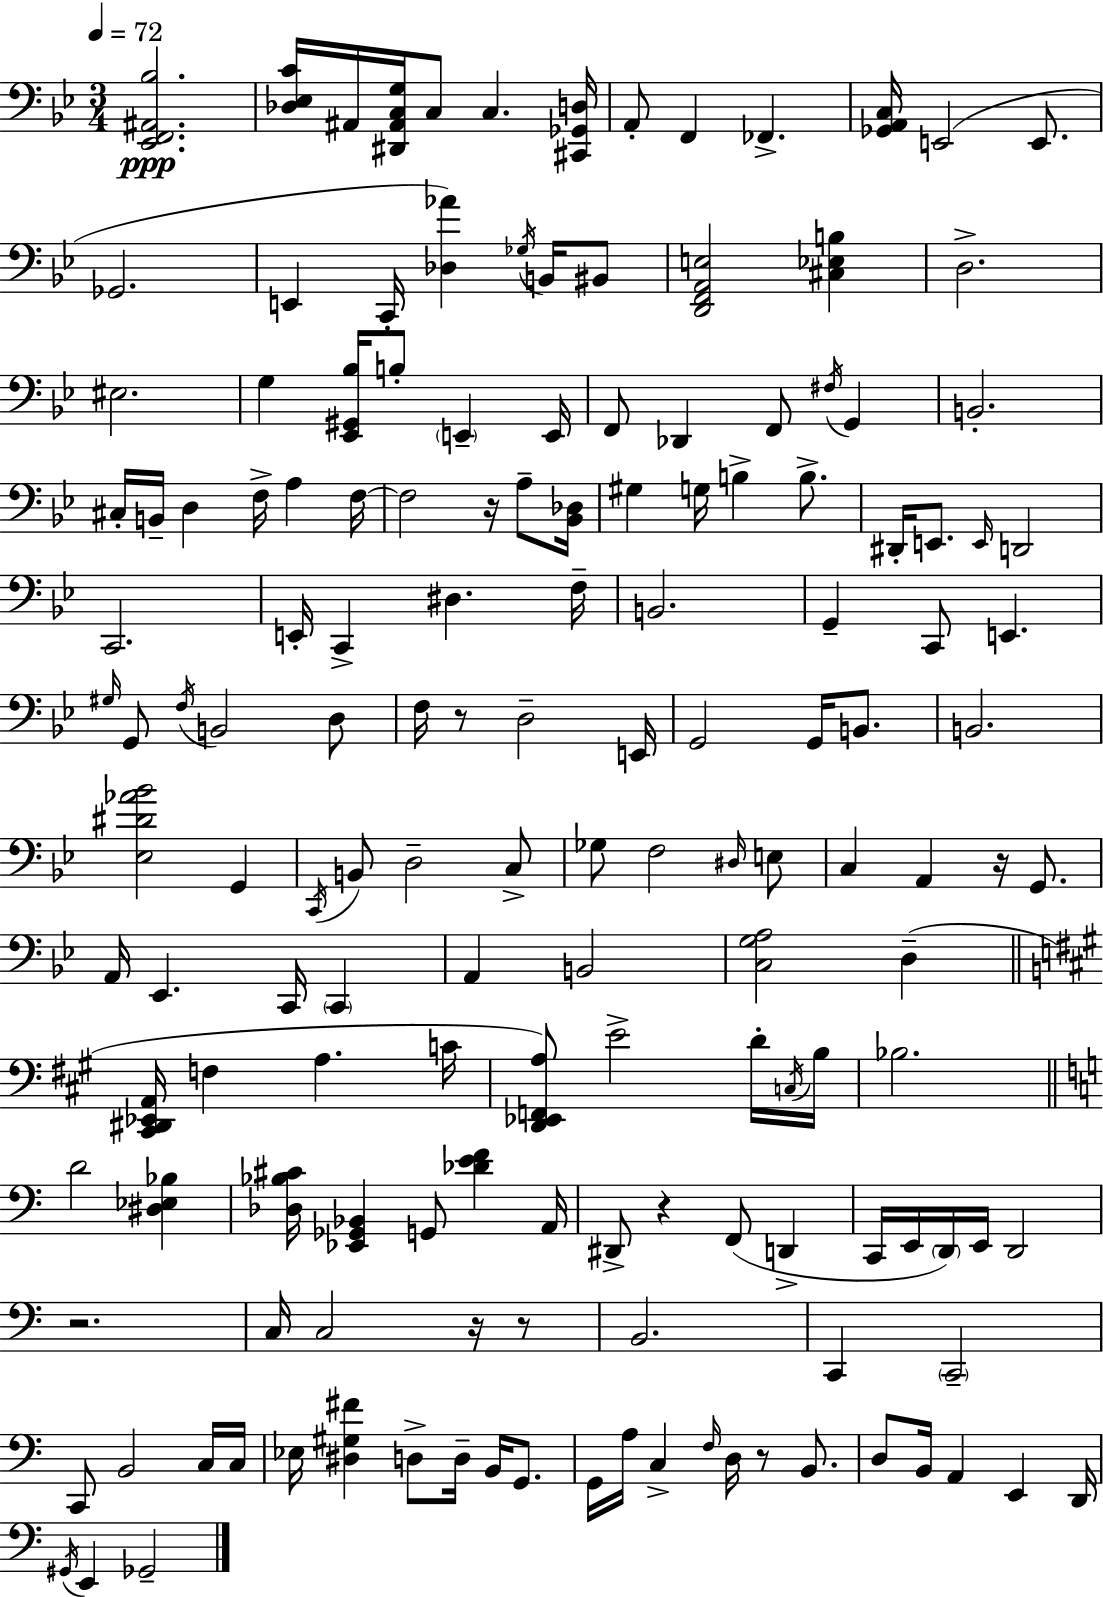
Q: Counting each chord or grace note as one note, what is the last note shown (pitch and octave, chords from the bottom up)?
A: Gb2